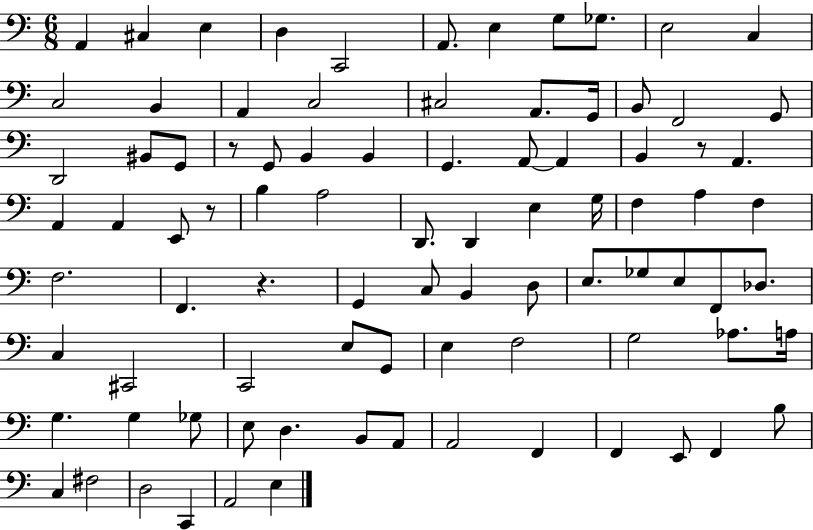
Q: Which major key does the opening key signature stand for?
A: C major